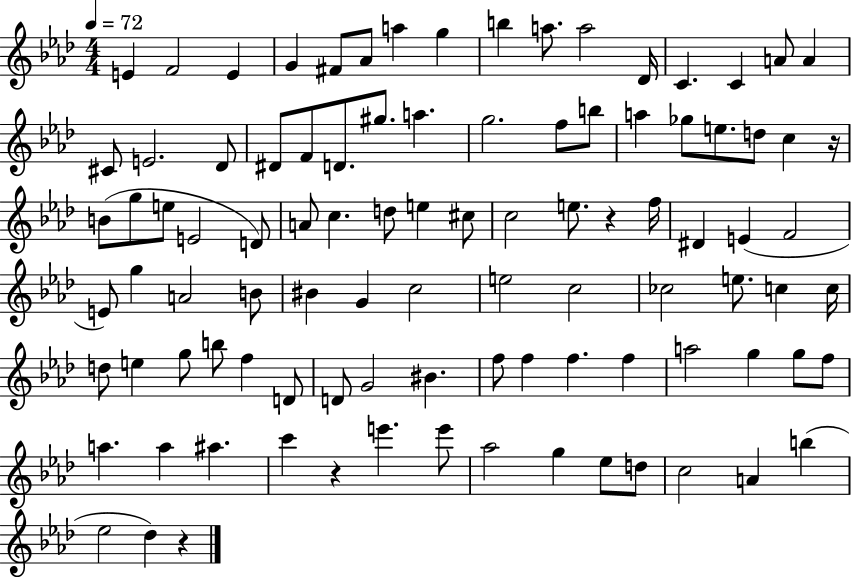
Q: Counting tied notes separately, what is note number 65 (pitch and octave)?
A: B5